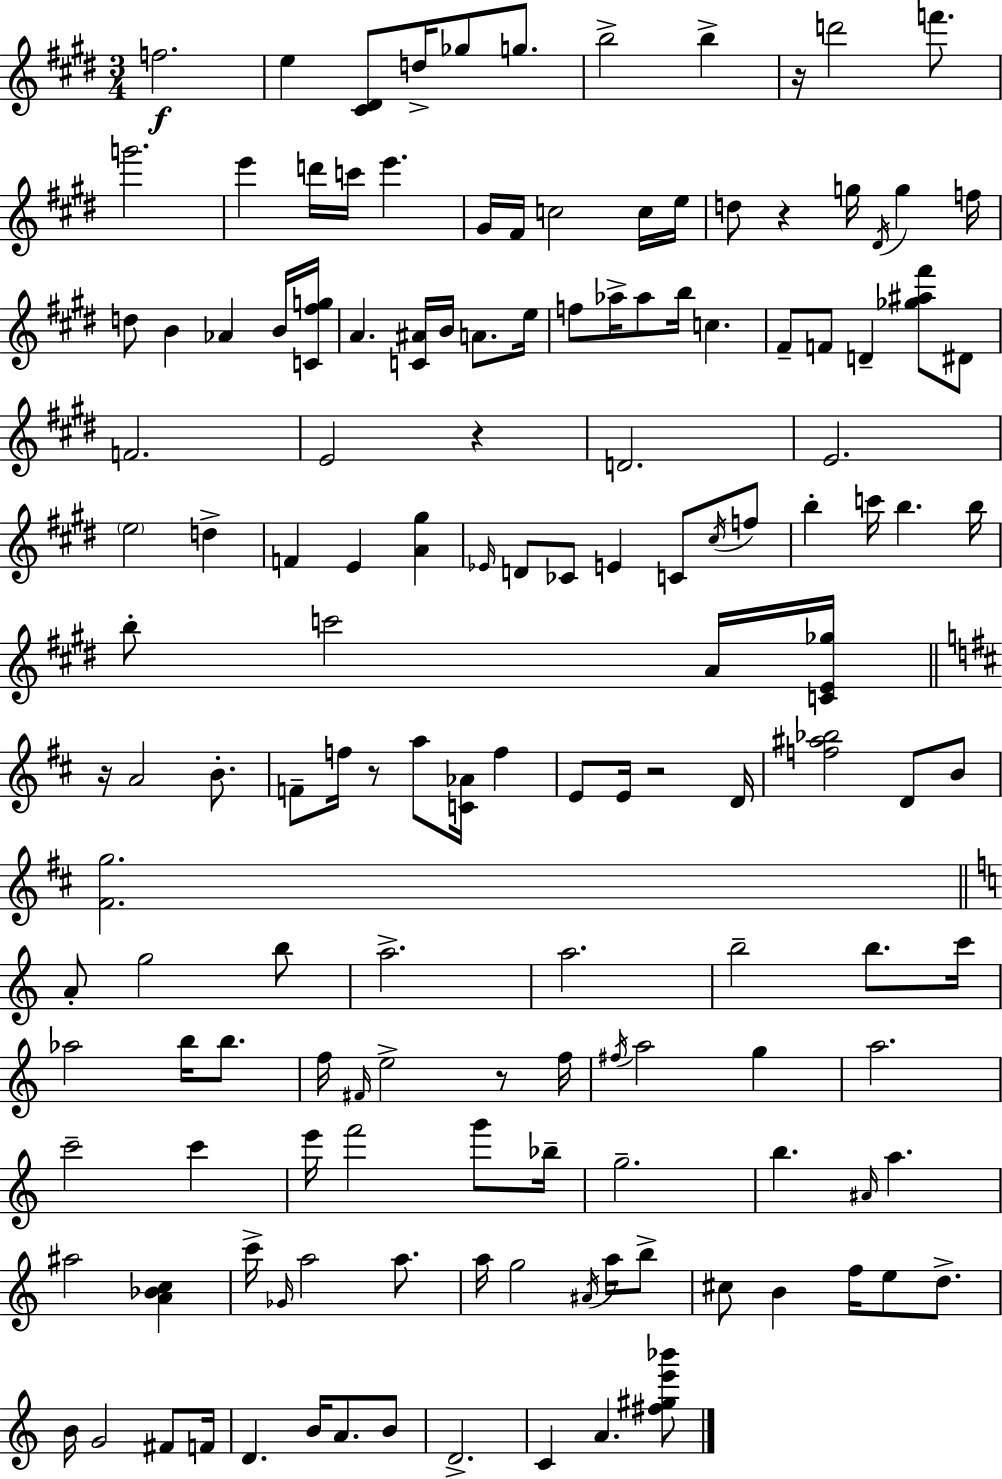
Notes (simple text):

F5/h. E5/q [C#4,D#4]/e D5/s Gb5/e G5/e. B5/h B5/q R/s D6/h F6/e. G6/h. E6/q D6/s C6/s E6/q. G#4/s F#4/s C5/h C5/s E5/s D5/e R/q G5/s {D#4/s} G5/q F5/s D5/e B4/q Ab4/q B4/s [C4,F#5,G5]/s A4/q. [C4,A#4]/s B4/s A4/e. E5/s F5/e Ab5/s Ab5/e B5/s C5/q. F#4/e F4/e D4/q [Gb5,A#5,F#6]/e D#4/e F4/h. E4/h R/q D4/h. E4/h. E5/h D5/q F4/q E4/q [A4,G#5]/q {Eb4/s} D4/e Cb4/e E4/q C4/e {C#5/s} F5/e B5/q C6/s B5/q. B5/s B5/e C6/h A4/s [C4,E4,Gb5]/s R/s A4/h B4/e. F4/e F5/s R/e A5/e [C4,Ab4]/s F5/q E4/e E4/s R/h D4/s [F5,A#5,Bb5]/h D4/e B4/e [F#4,G5]/h. A4/e G5/h B5/e A5/h. A5/h. B5/h B5/e. C6/s Ab5/h B5/s B5/e. F5/s {F#4/s} E5/h R/e F5/s {F#5/s} A5/h G5/q A5/h. C6/h C6/q E6/s F6/h G6/e Bb5/s G5/h. B5/q. {A#4/s} A5/q. A#5/h [A4,Bb4,C5]/q C6/s {Gb4/s} A5/h A5/e. A5/s G5/h {A#4/s} A5/s B5/e C#5/e B4/q F5/s E5/e D5/e. B4/s G4/h F#4/e F4/s D4/q. B4/s A4/e. B4/e D4/h. C4/q A4/q. [F#5,G#5,E6,Bb6]/e